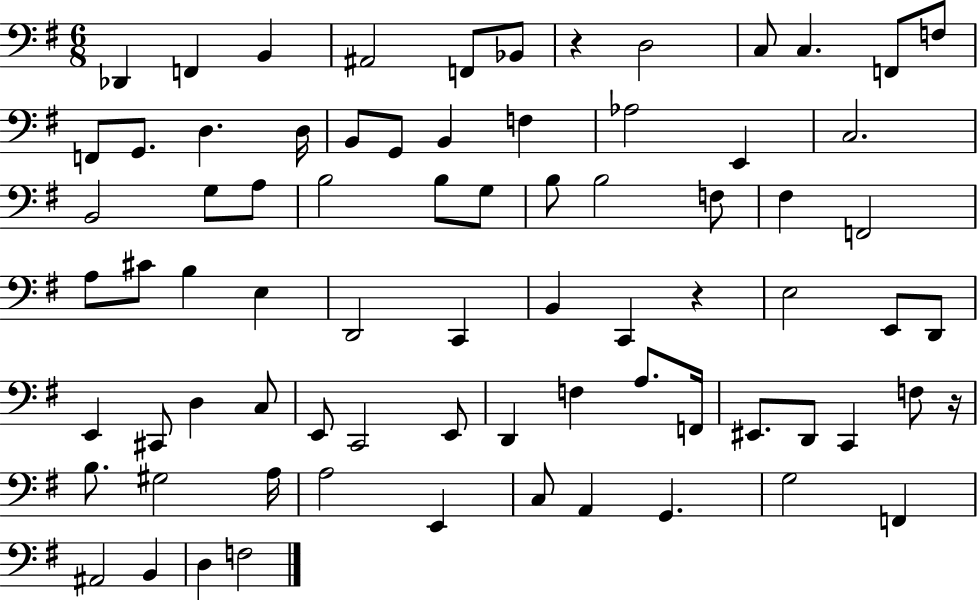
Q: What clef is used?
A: bass